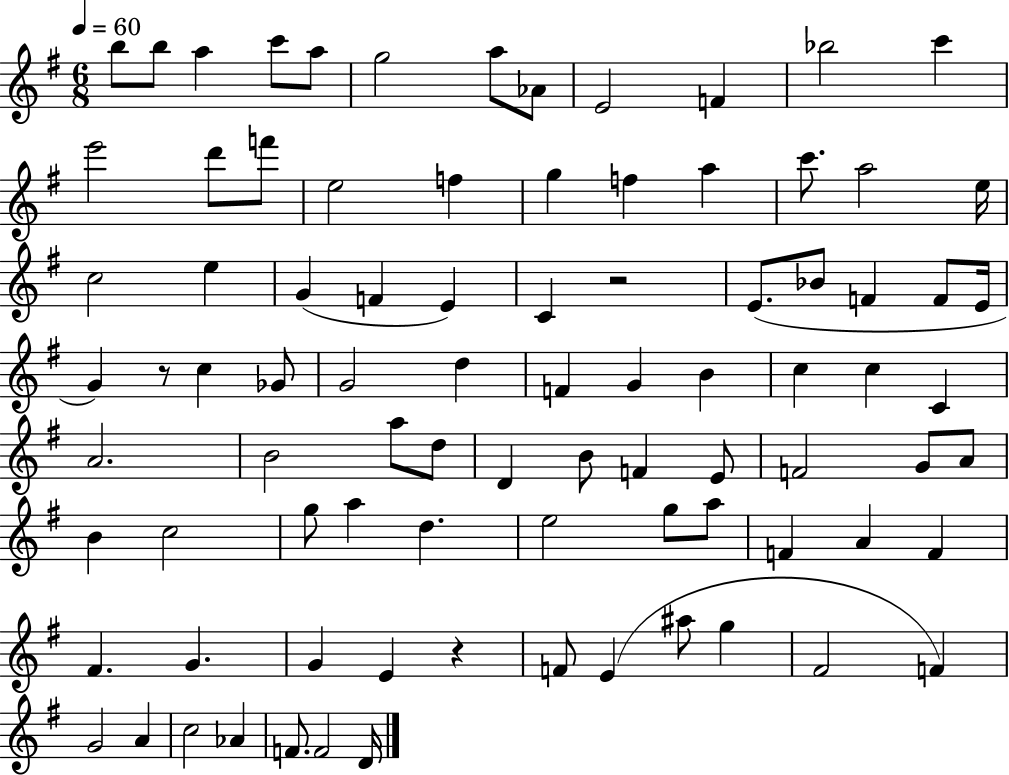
X:1
T:
M:6/8
L:1/8
Q:1/4=60
K:G
b b a2 c' a | g4 a _A | E4 =F2 | _b4 c'2 |
e'4 d' =f' | e4 =f2 | g2 =f2 a2 | c'3/2 a4 e/2 |
c4 e2 | (G2 =F2 E2) | C2 z4 | (E3/2 _B =F2 =F E/2 |
G2) z c2 _G | G4 d2 | =F2 G2 B2 | c2 c2 C2 |
A6 | B4 a d | D2 B =F2 E | =F4 G A |
B2 c4 | g a2 d3 | e4 g a | =F2 A2 =F2 |
F3 G3 | G2 E2 z2 | =F (E2 ^a g2 | F4 =F2) |
G4 A2 | c4 _A2 | =F3/2 =F4 D/2 |]